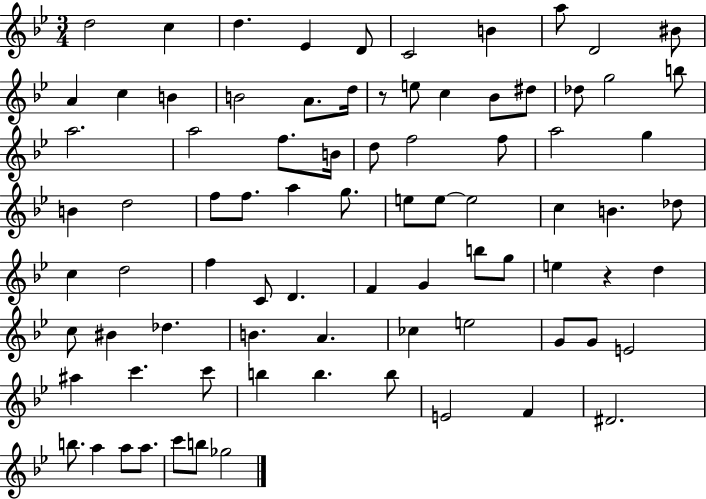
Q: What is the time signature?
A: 3/4